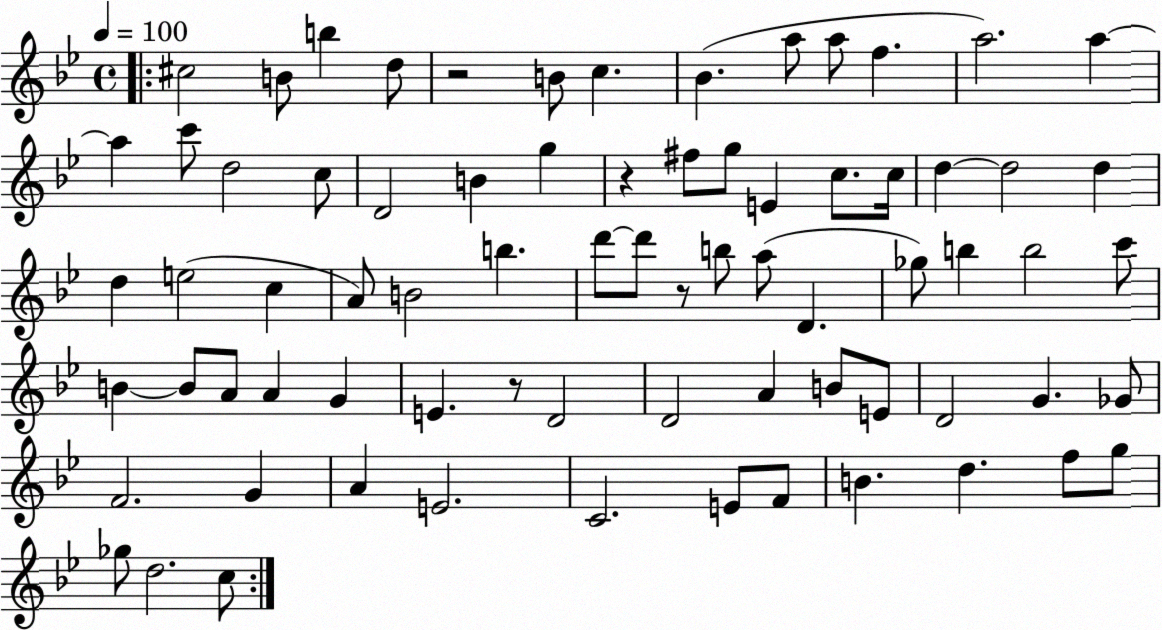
X:1
T:
M:C
L:1/8
Q:1/4=100
K:Bb
|: ^c4 =B =b2 d | z4 =B c3 | (B3 a a f3 | a6) a2- |
a2 c' d4 c | D4 =B2 g2 | z2 ^f g =E2 c3/2 c/2 | d2- d4 d2 |
d2 (=e4 c2 | A) =B4 =b3 | d'- d' z =b (a D3 | _g) =b2 =b4 c' |
=B2- =B A A2 G2 | =E3 z D4 | D4 A2 =B =E | D4 G3 _G |
F6 G2 | A2 =E6 | C6 =E F | =B3 d3 f g |
_g d6 c :|